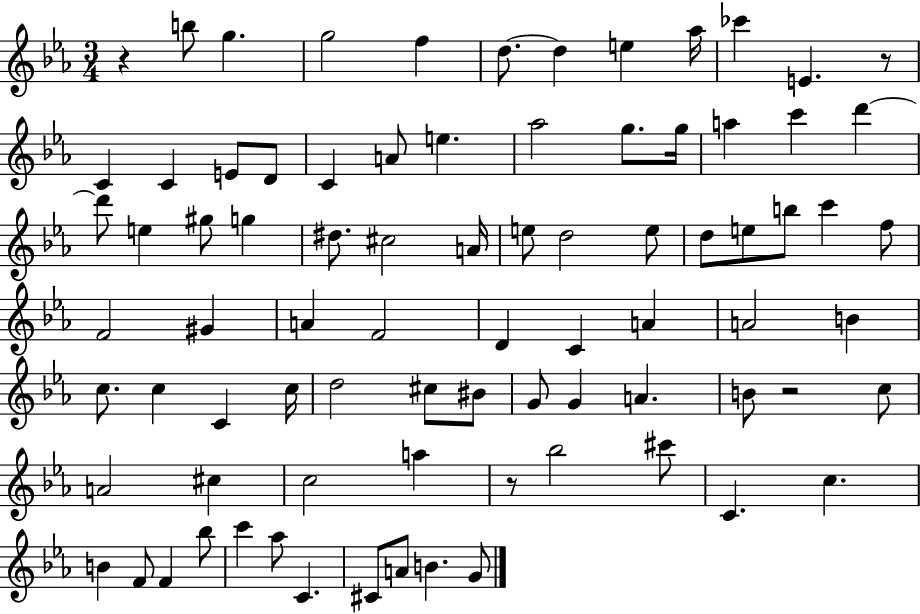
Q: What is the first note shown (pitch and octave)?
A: B5